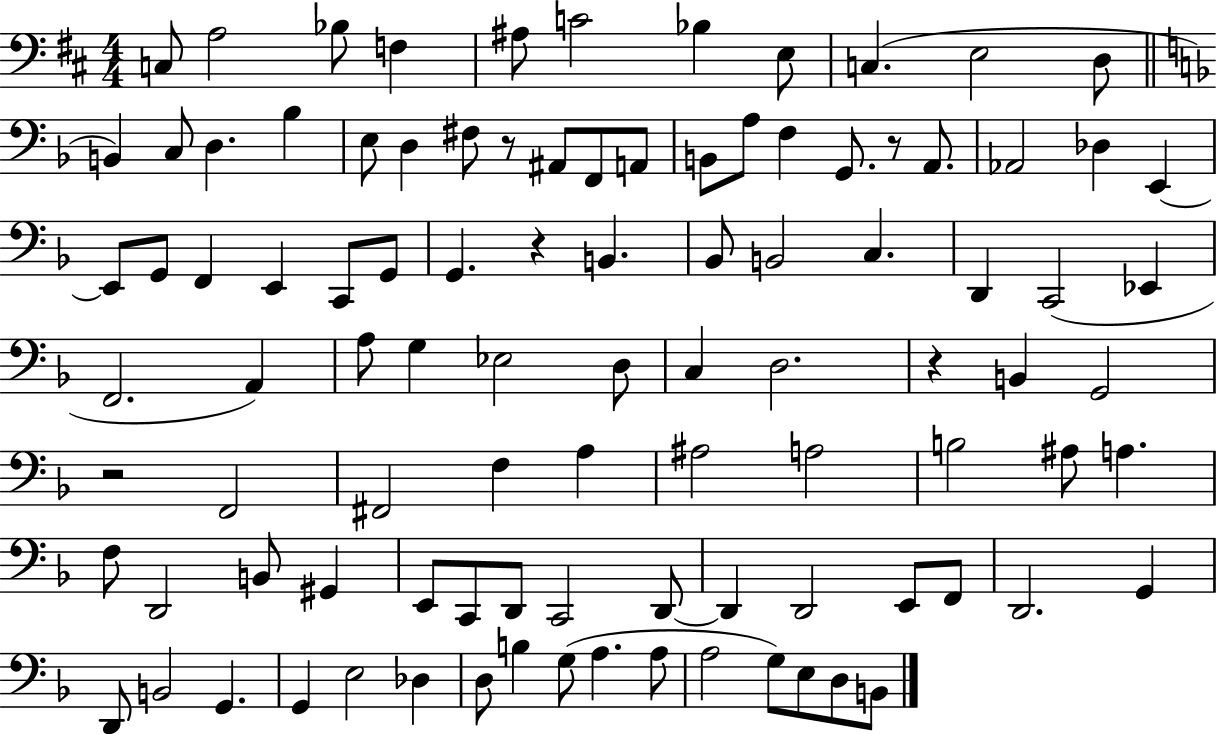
{
  \clef bass
  \numericTimeSignature
  \time 4/4
  \key d \major
  c8 a2 bes8 f4 | ais8 c'2 bes4 e8 | c4.( e2 d8 | \bar "||" \break \key d \minor b,4) c8 d4. bes4 | e8 d4 fis8 r8 ais,8 f,8 a,8 | b,8 a8 f4 g,8. r8 a,8. | aes,2 des4 e,4~ | \break e,8 g,8 f,4 e,4 c,8 g,8 | g,4. r4 b,4. | bes,8 b,2 c4. | d,4 c,2( ees,4 | \break f,2. a,4) | a8 g4 ees2 d8 | c4 d2. | r4 b,4 g,2 | \break r2 f,2 | fis,2 f4 a4 | ais2 a2 | b2 ais8 a4. | \break f8 d,2 b,8 gis,4 | e,8 c,8 d,8 c,2 d,8~ | d,4 d,2 e,8 f,8 | d,2. g,4 | \break d,8 b,2 g,4. | g,4 e2 des4 | d8 b4 g8( a4. a8 | a2 g8) e8 d8 b,8 | \break \bar "|."
}